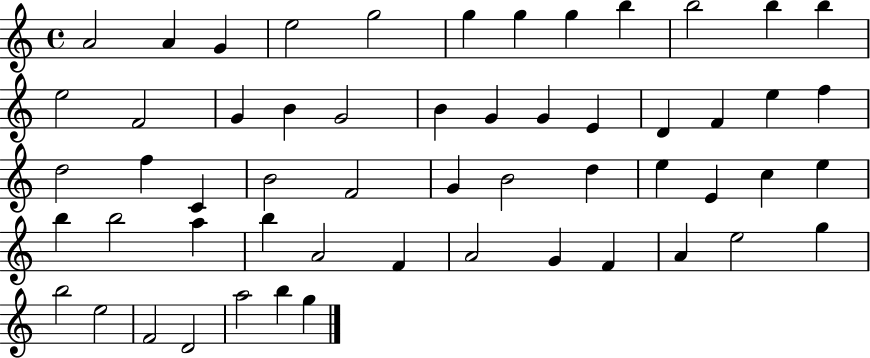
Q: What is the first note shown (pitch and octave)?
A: A4